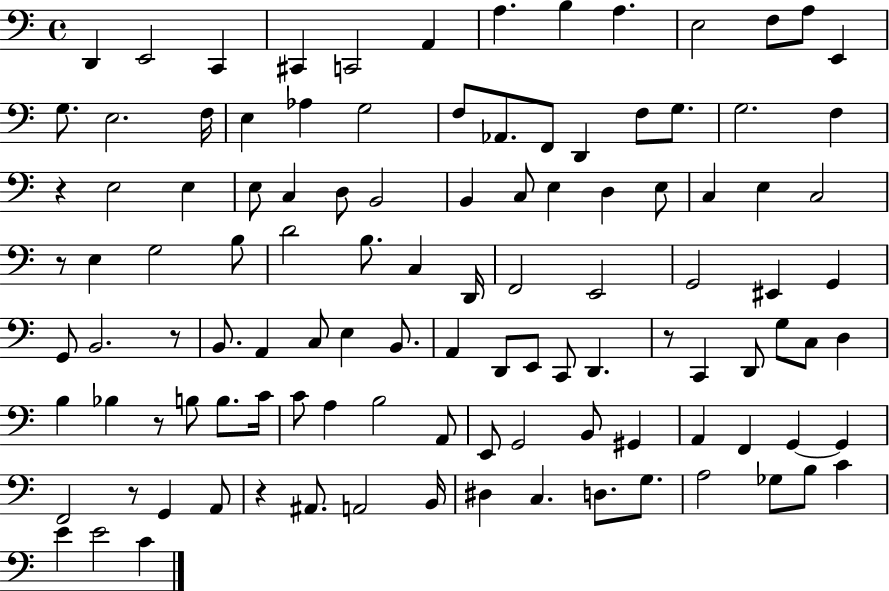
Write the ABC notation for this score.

X:1
T:
M:C
L:1/8
K:C clef=bass
D,,2 E,,4 C,,2 | ^C,,2 =C,,4 A,,2 | A,3 B,2 A,3 | E,4 F, A, E,,2 |
G,3/2 E,6 F,/2 | E,2 _A,2 G,4 | F, _A,,3/2 F,, D,,2 F, G,3/2 | G,6 F,2 |
z2 E,4 E,2 | E, C,2 D, B,,4 | B,,2 C, E,2 D,2 E, | C,2 E,2 C,4 |
z E,2 G,4 B, | D4 B,3/2 C,2 D,,/2 | F,,4 E,,4 | G,,4 ^E,,2 G,,2 |
G,, B,,6 z | B,,3/2 A,,2 C, E,2 B,,3/2 | A,,2 D,, E,, C,, D,,3 | z C,,2 D,, G, C, D,2 |
B,2 _B,2 z =B, =B,3/2 C/2 | C A,2 B,4 A,, | E,, G,,4 B,, ^G,,2 | A,,2 F,,2 G,,2- G,,2 |
F,,4 z G,,2 A,, | z2 ^A,,3/2 =A,,4 B,,/2 | ^D,2 C,3 =D,3/2 G,3/2 | A,4 _G, B, C2 |
E2 E4 C2 |]